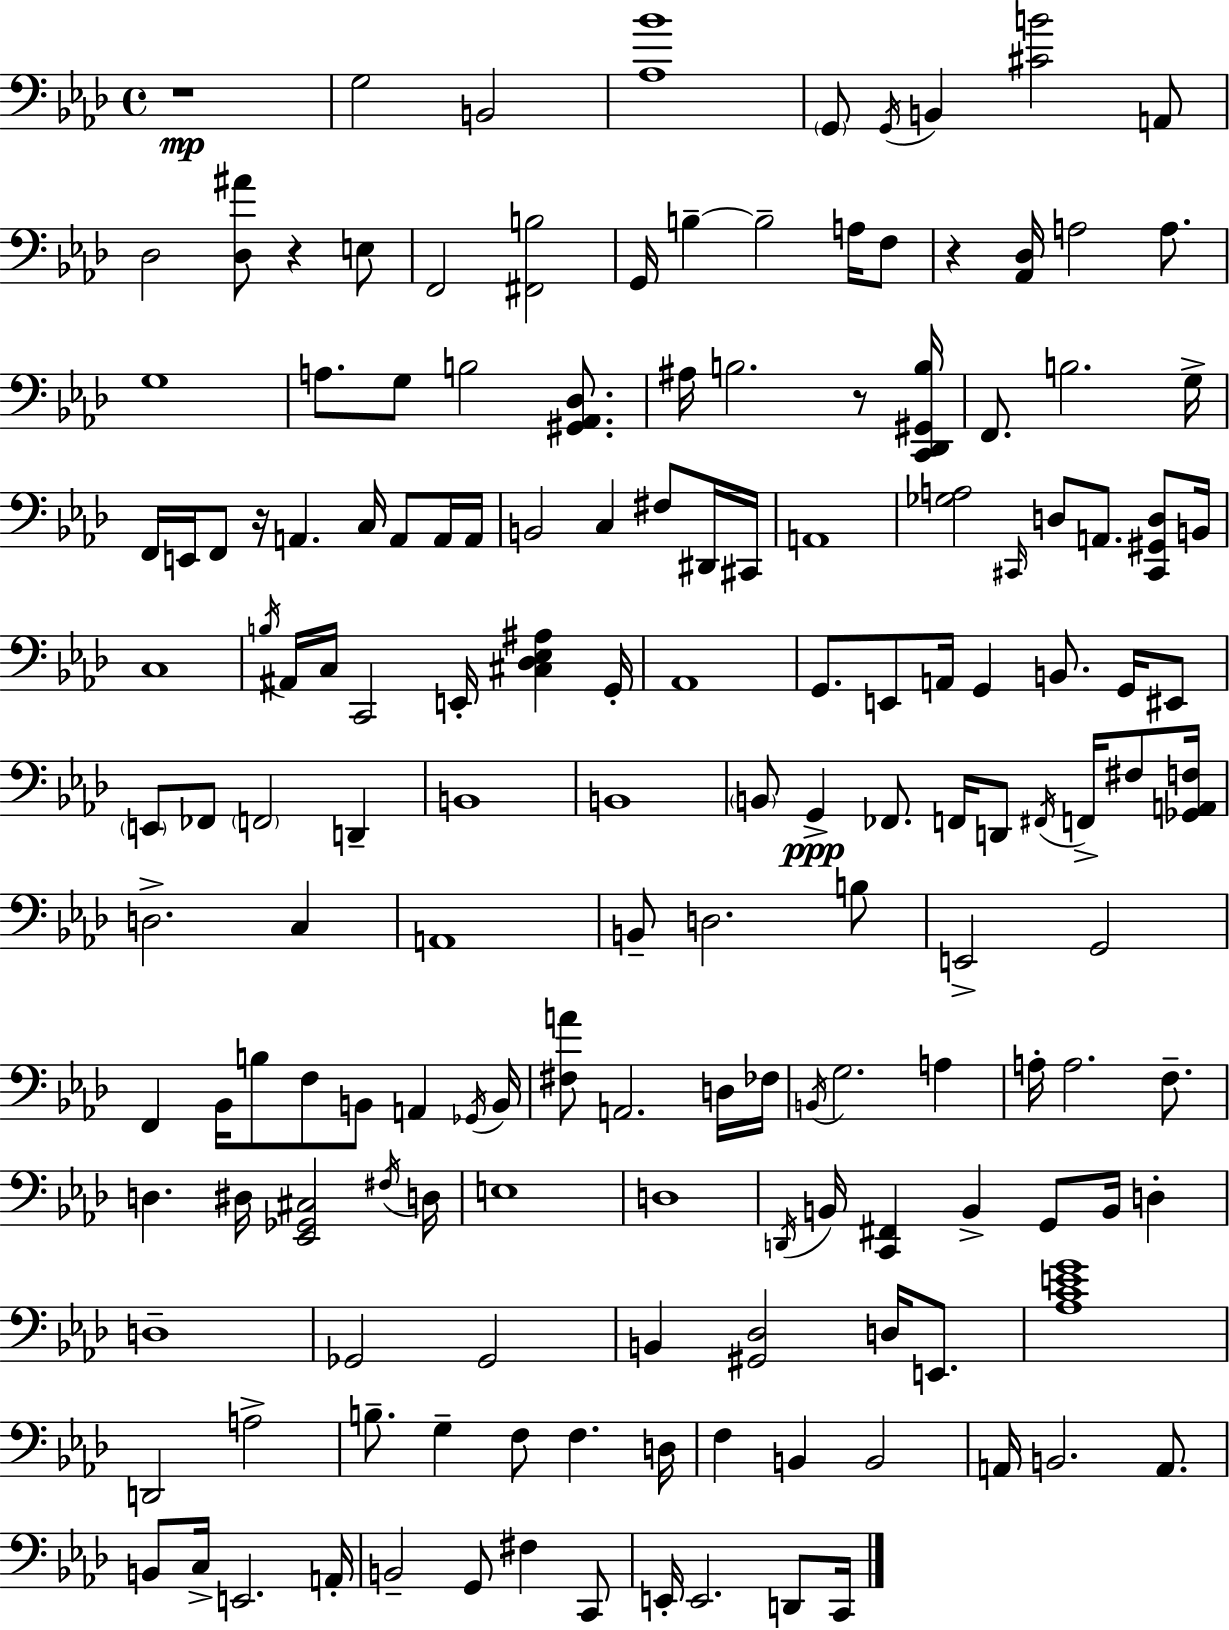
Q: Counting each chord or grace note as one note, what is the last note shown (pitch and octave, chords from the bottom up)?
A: C2